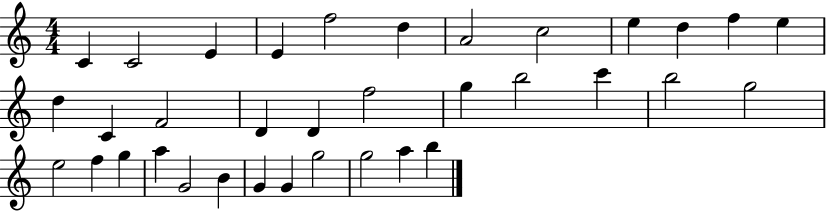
X:1
T:
M:4/4
L:1/8
K:C
C2 C4 E2 | E2 f4 d2 | A4 c4 | e2 d2 f2 e2 |
d2 C2 F4 | D2 D2 f4 | g2 b4 c'2 | b4 g4 |
e4 f2 g2 | a2 G4 B2 | G2 G2 g4 | g4 a2 b2 |]